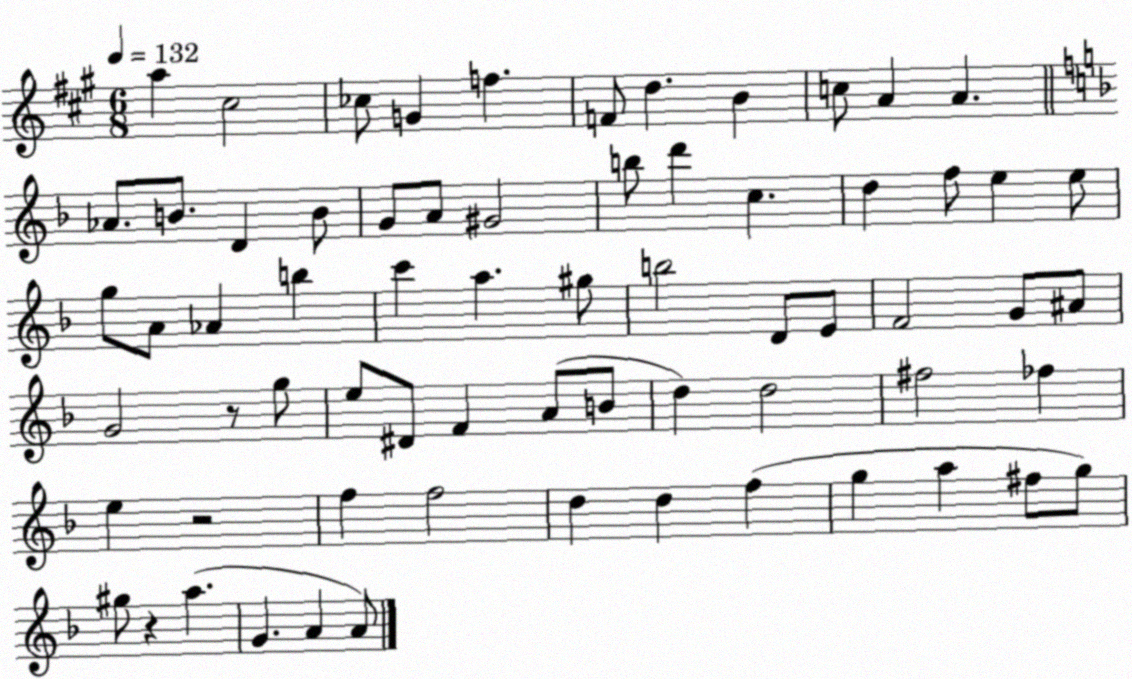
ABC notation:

X:1
T:
M:6/8
L:1/8
Q:1/4=132
K:A
a2 c4 | _c =G2 =f3 | =F d3 B2 | =c A2 A3 ||
K:F
_A3/2 =B3/2 D2 =B | G A ^G4 | =b d'2 c3 | d2 f e2 e |
g A _A2 =b2 | c'2 a3 ^g | =b4 D E | F4 G ^A |
G4 z g | e ^D F2 (A =B | d2) d4 | ^f4 _f2 |
e2 z4 | f2 f4 | d2 d2 (f2 | g2 a2 ^f g) |
^g z2 (a3 | G3 A2 A) |]